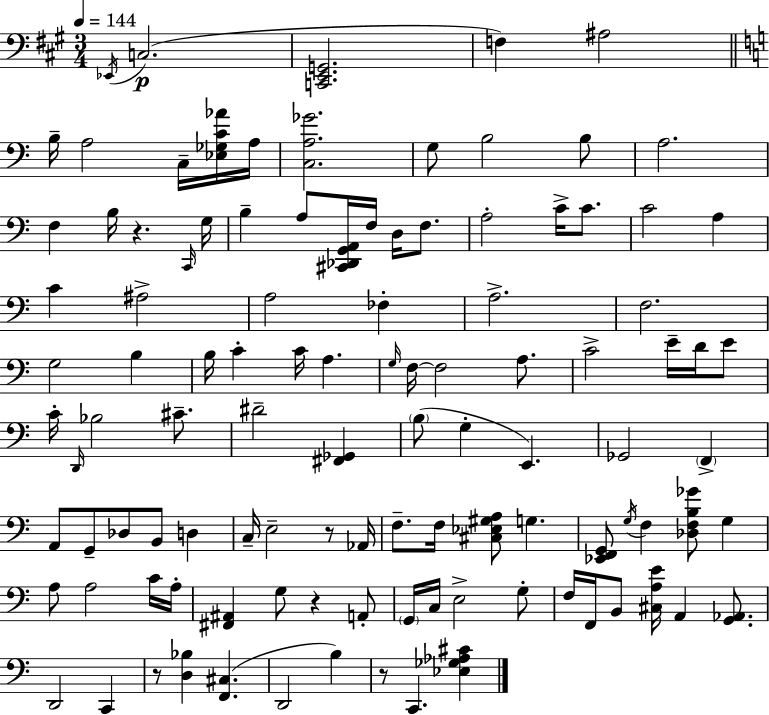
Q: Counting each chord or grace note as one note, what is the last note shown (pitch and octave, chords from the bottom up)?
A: [Eb3,Gb3,Ab3,C#4]